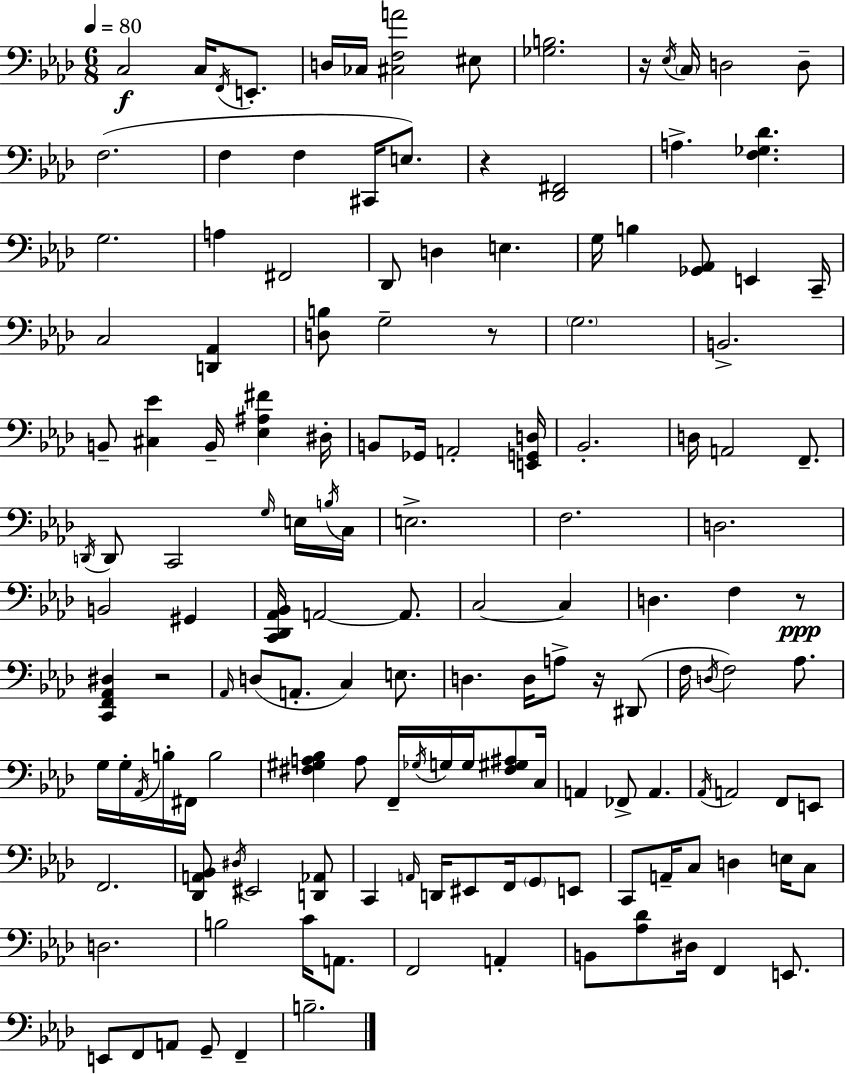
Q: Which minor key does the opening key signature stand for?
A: F minor